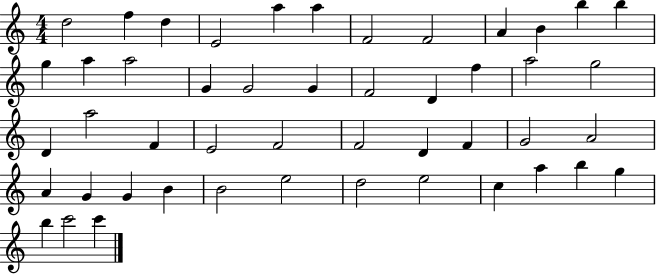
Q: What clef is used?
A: treble